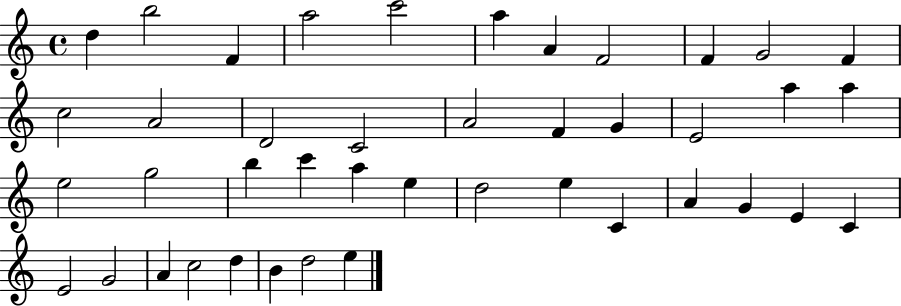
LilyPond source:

{
  \clef treble
  \time 4/4
  \defaultTimeSignature
  \key c \major
  d''4 b''2 f'4 | a''2 c'''2 | a''4 a'4 f'2 | f'4 g'2 f'4 | \break c''2 a'2 | d'2 c'2 | a'2 f'4 g'4 | e'2 a''4 a''4 | \break e''2 g''2 | b''4 c'''4 a''4 e''4 | d''2 e''4 c'4 | a'4 g'4 e'4 c'4 | \break e'2 g'2 | a'4 c''2 d''4 | b'4 d''2 e''4 | \bar "|."
}